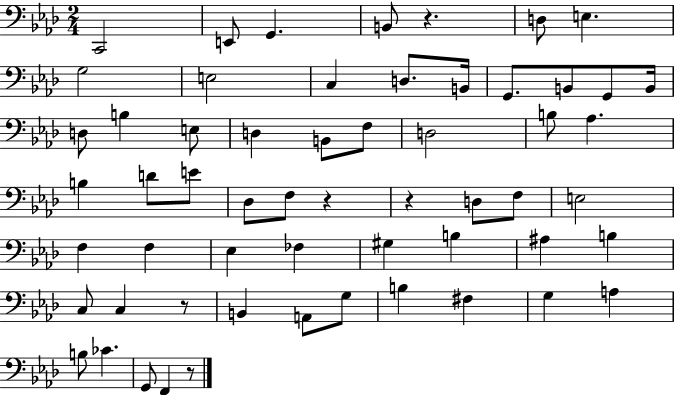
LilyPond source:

{
  \clef bass
  \numericTimeSignature
  \time 2/4
  \key aes \major
  c,2 | e,8 g,4. | b,8 r4. | d8 e4. | \break g2 | e2 | c4 d8. b,16 | g,8. b,8 g,8 b,16 | \break d8 b4 e8 | d4 b,8 f8 | d2 | b8 aes4. | \break b4 d'8 e'8 | des8 f8 r4 | r4 d8 f8 | e2 | \break f4 f4 | ees4 fes4 | gis4 b4 | ais4 b4 | \break c8 c4 r8 | b,4 a,8 g8 | b4 fis4 | g4 a4 | \break b8 ces'4. | g,8 f,4 r8 | \bar "|."
}